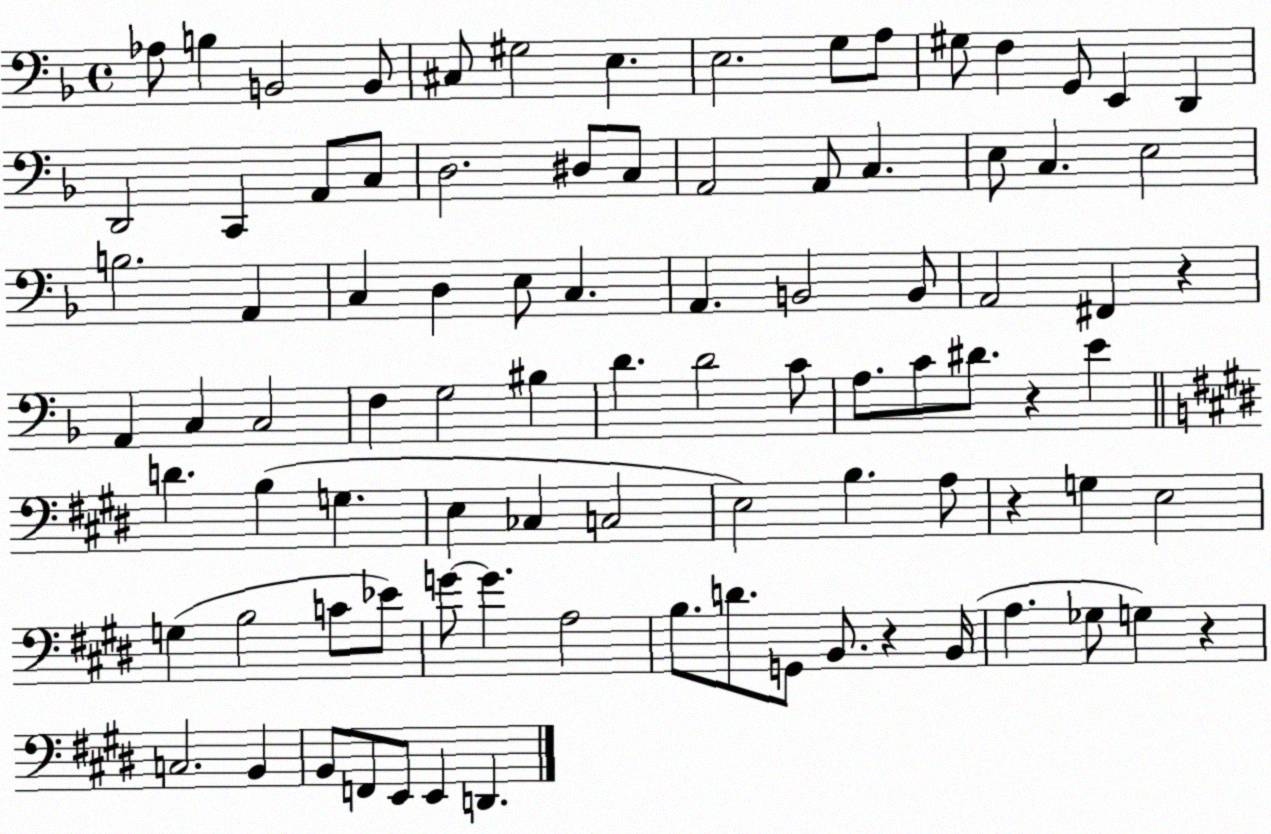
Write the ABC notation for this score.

X:1
T:
M:C
L:1/8
K:F clef=bass
_A, =B,2 =B,,4 =B,, | ^C, ^G,4 E,3 | E,6 G, A, | ^G, F,2 =G,, E,,2 D,,2 |
D,,4 C,,2 A,, C, | D,6 ^D, C, | A,,4 A,, C,3 | E, C,3 E,4 |
=B,6 A,,2 | C,2 D,2 E, C,3 | A,,3 =B,,4 =B,, | A,,4 ^F,,2 z2 |
A,,2 C,2 C,4 | F,2 G,4 ^B,2 | D3 D4 C | A,3/2 C ^D3/2 z2 E2 ||
K:E clef=bass
=D3 (B,2 =G,3 | E,2 _C,2 =C,4 | E,4) B,3 A, | z2 =G,2 E,4 |
(=G,2 B,4 =C _E) | =G- =G3 A,4 | B,3/2 =D3/2 =G,, B,,3/2 z2 (B,,/2 | A,3 _G, =G,2) z2 |
=C,6 B,,2 | B,, =F,, E,, E,,2 =D,,3 |]